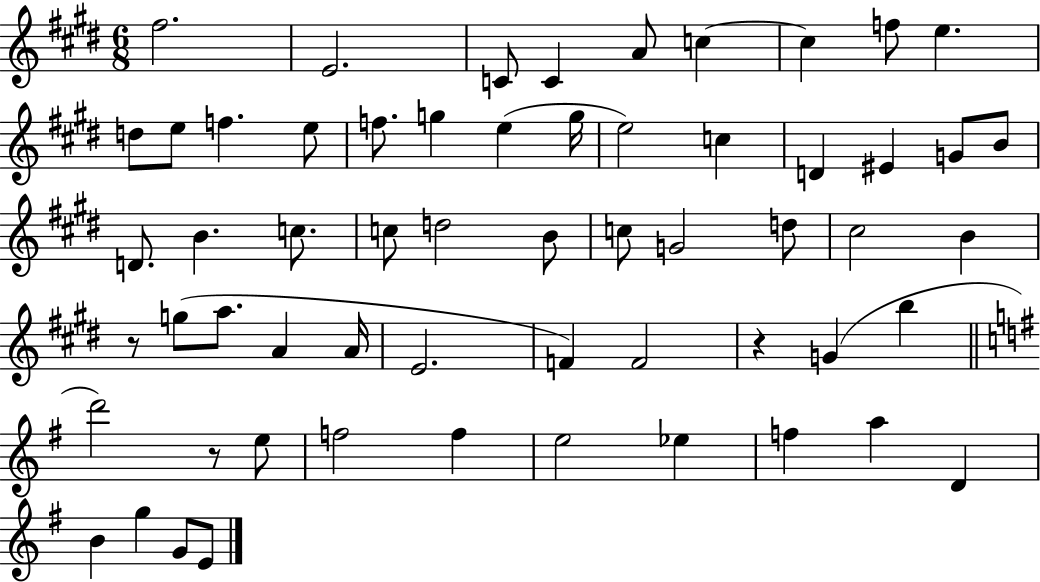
X:1
T:
M:6/8
L:1/8
K:E
f6 | E6 | =C =C2 A =c2- | =c2 =f e3 |
=d e =f3 e | =f3/2 =g2 (e2 =g/2 | e4) =c2 | =D2 ^E2 =G B |
=D3/2 B3 =c3/2 | =c =d4 B | =c =G4 =d | c4 B2 |
z (=g a3/2 A2 A/2 | E6 | =F2) =F4 | z2 (=G2 b2 ||
K:G
d'4) z e | =f4 =f2 | e4 _e2 | =f2 a2 D2 |
B2 g2 G E |]